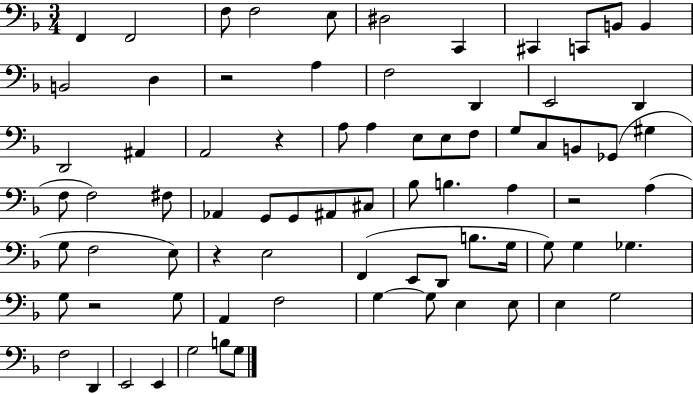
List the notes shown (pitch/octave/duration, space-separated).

F2/q F2/h F3/e F3/h E3/e D#3/h C2/q C#2/q C2/e B2/e B2/q B2/h D3/q R/h A3/q F3/h D2/q E2/h D2/q D2/h A#2/q A2/h R/q A3/e A3/q E3/e E3/e F3/e G3/e C3/e B2/e Gb2/e G#3/q F3/e F3/h F#3/e Ab2/q G2/e G2/e A#2/e C#3/e Bb3/e B3/q. A3/q R/h A3/q G3/e F3/h E3/e R/q E3/h F2/q E2/e D2/e B3/e. G3/s G3/e G3/q Gb3/q. G3/e R/h G3/e A2/q F3/h G3/q G3/e E3/q E3/e E3/q G3/h F3/h D2/q E2/h E2/q G3/h B3/e G3/e